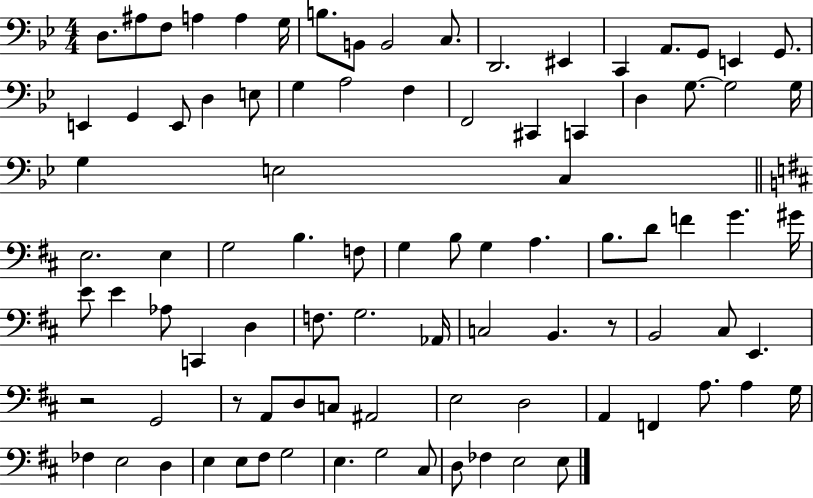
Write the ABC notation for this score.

X:1
T:
M:4/4
L:1/8
K:Bb clef=bass
D,3/2 ^A, F, =A,2 =A,2 G,/2 | =B,3/2 =B,, =B,,4 C,3/2 | D,,6 ^E,,2 | C,,2 A,,3/2 G,, =E,,2 G,,3/2 |
=E,,2 G,,2 =E,, D,2 =E, | G,2 A,4 F,2 | F,,4 ^C,,2 =C,,2 | D,2 G,3/2- G,4 G,/2 |
G,2 =E,4 C,2 ||
K:D clef=bass
E,6 E,2 | G,4 B,3 =F, | G,2 B, G,2 A,3 | B,3/2 D =F2 G3 ^G/2 |
E E2 _A, =C,,2 D,2 | =F,3/2 G,6 _A,,/2 | =C,4 B,,3 z | B,,4 C, E,,3 |
z4 G,,4 | z A,, D, =C, ^A,,4 | E,4 D,4 | A,,2 =F,,2 A,3/2 A,2 G,/2 |
_F,2 E,4 D,2 | E,2 E, F, G,4 | E,3 G,4 C, | D, _F,2 E,4 E, |]